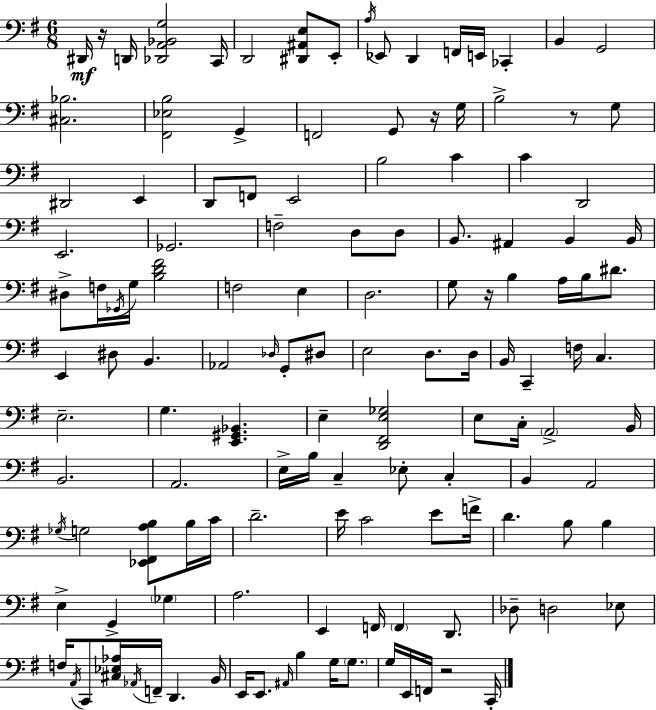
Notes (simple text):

D#2/s R/s D2/s [Db2,A2,Bb2,G3]/h C2/s D2/h [D#2,A#2,E3]/e E2/e {A3/s} Eb2/e D2/q F2/s E2/s Cb2/q B2/q G2/h [C#3,Bb3]/h. [F#2,Eb3,B3]/h G2/q F2/h G2/e R/s G3/s B3/h R/e G3/e D#2/h E2/q D2/e F2/e E2/h B3/h C4/q C4/q D2/h E2/h. Gb2/h. F3/h D3/e D3/e B2/e. A#2/q B2/q B2/s D#3/e F3/s {Gb2/s} G3/s [B3,D4,F#4]/h F3/h E3/q D3/h. G3/e R/s B3/q A3/s B3/s D#4/e. E2/q D#3/e B2/q. Ab2/h {Db3/s} G2/e D#3/e E3/h D3/e. D3/s B2/s C2/q F3/s C3/q. E3/h. G3/q. [E2,G#2,Bb2]/q. E3/q [D2,F#2,E3,Gb3]/h E3/e C3/s A2/h B2/s B2/h. A2/h. E3/s B3/s C3/q Eb3/e C3/q B2/q A2/h {Gb3/s} G3/h [Eb2,F#2,A3,B3]/e B3/s C4/s D4/h. E4/s C4/h E4/e F4/s D4/q. B3/e B3/q E3/q G2/q Gb3/q A3/h. E2/q F2/s F2/q D2/e. Db3/e D3/h Eb3/e F3/s {A2/s} C2/e [C#3,Eb3,Ab3]/s {Ab2/s} F2/s D2/q. B2/s E2/s E2/e. {A#2/s} B3/q G3/s G3/e. G3/s E2/s F2/s R/h C2/s